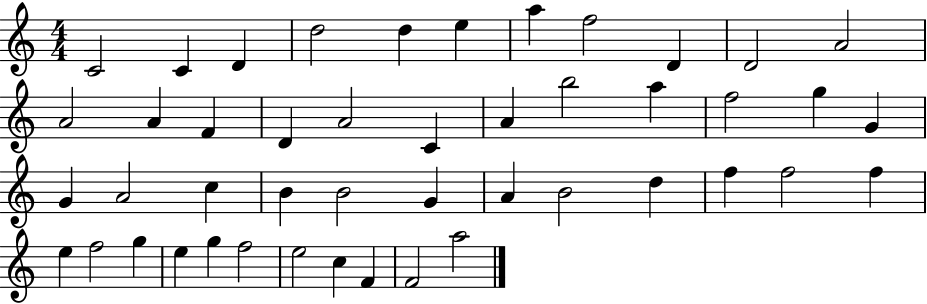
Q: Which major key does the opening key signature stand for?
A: C major